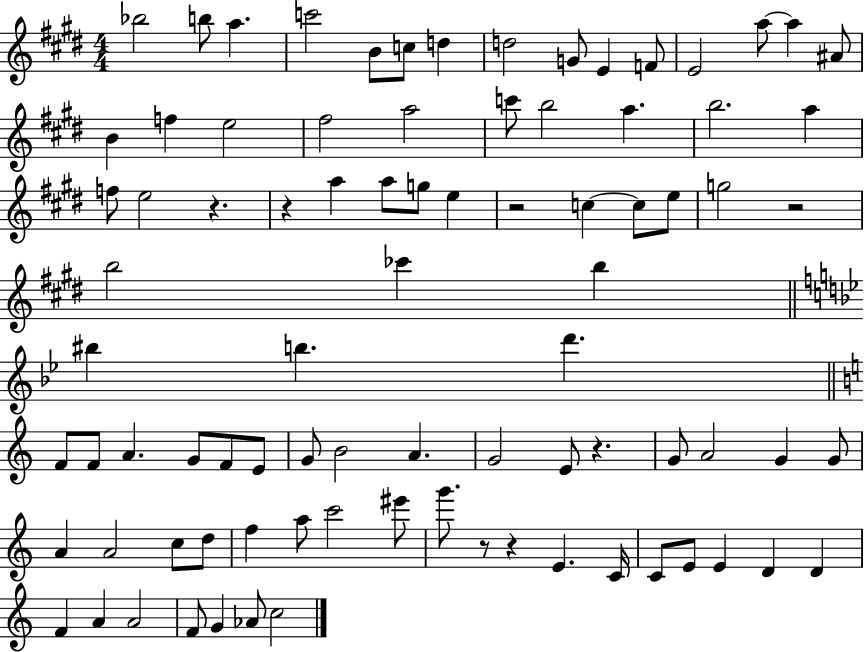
Bb5/h B5/e A5/q. C6/h B4/e C5/e D5/q D5/h G4/e E4/q F4/e E4/h A5/e A5/q A#4/e B4/q F5/q E5/h F#5/h A5/h C6/e B5/h A5/q. B5/h. A5/q F5/e E5/h R/q. R/q A5/q A5/e G5/e E5/q R/h C5/q C5/e E5/e G5/h R/h B5/h Cb6/q B5/q B#5/q B5/q. D6/q. F4/e F4/e A4/q. G4/e F4/e E4/e G4/e B4/h A4/q. G4/h E4/e R/q. G4/e A4/h G4/q G4/e A4/q A4/h C5/e D5/e F5/q A5/e C6/h E#6/e G6/e. R/e R/q E4/q. C4/s C4/e E4/e E4/q D4/q D4/q F4/q A4/q A4/h F4/e G4/q Ab4/e C5/h